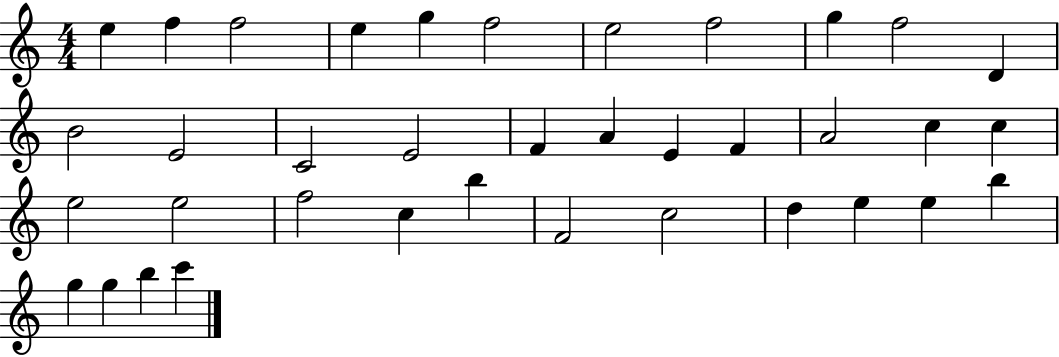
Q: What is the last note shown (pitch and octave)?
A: C6